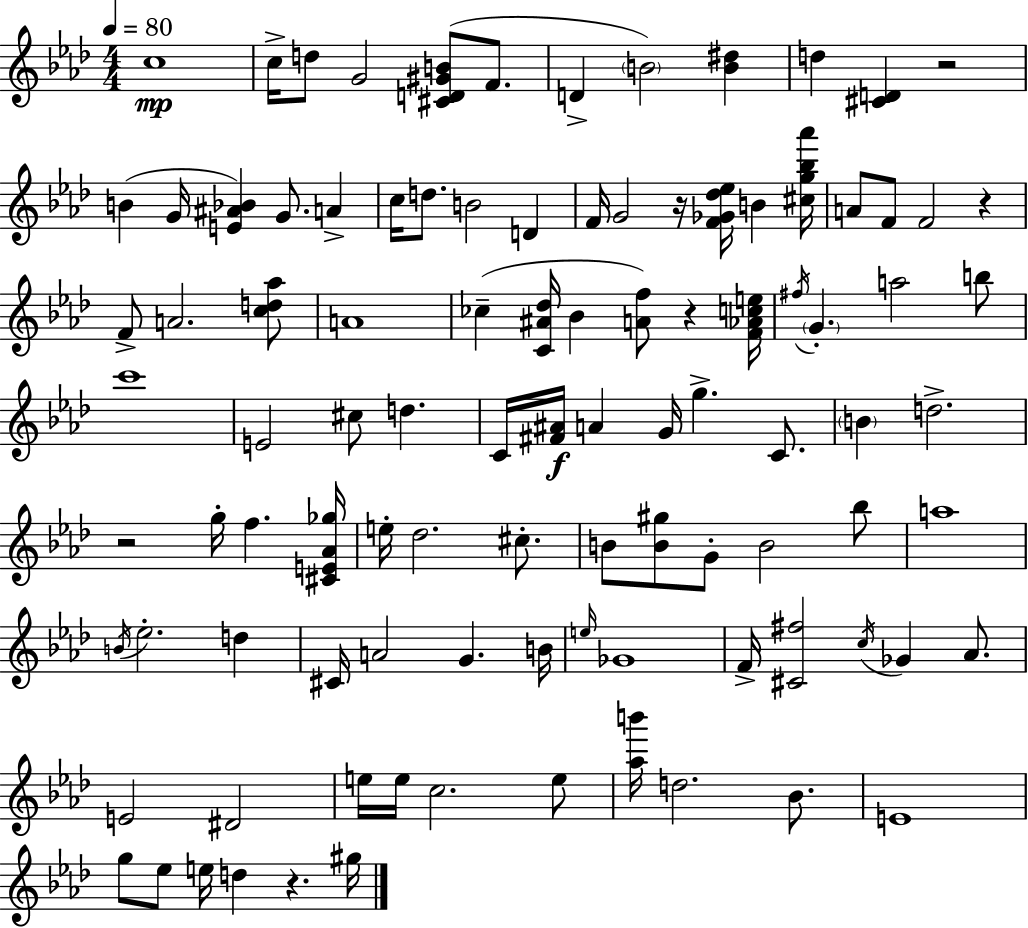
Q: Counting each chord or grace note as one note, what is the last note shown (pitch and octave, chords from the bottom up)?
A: G#5